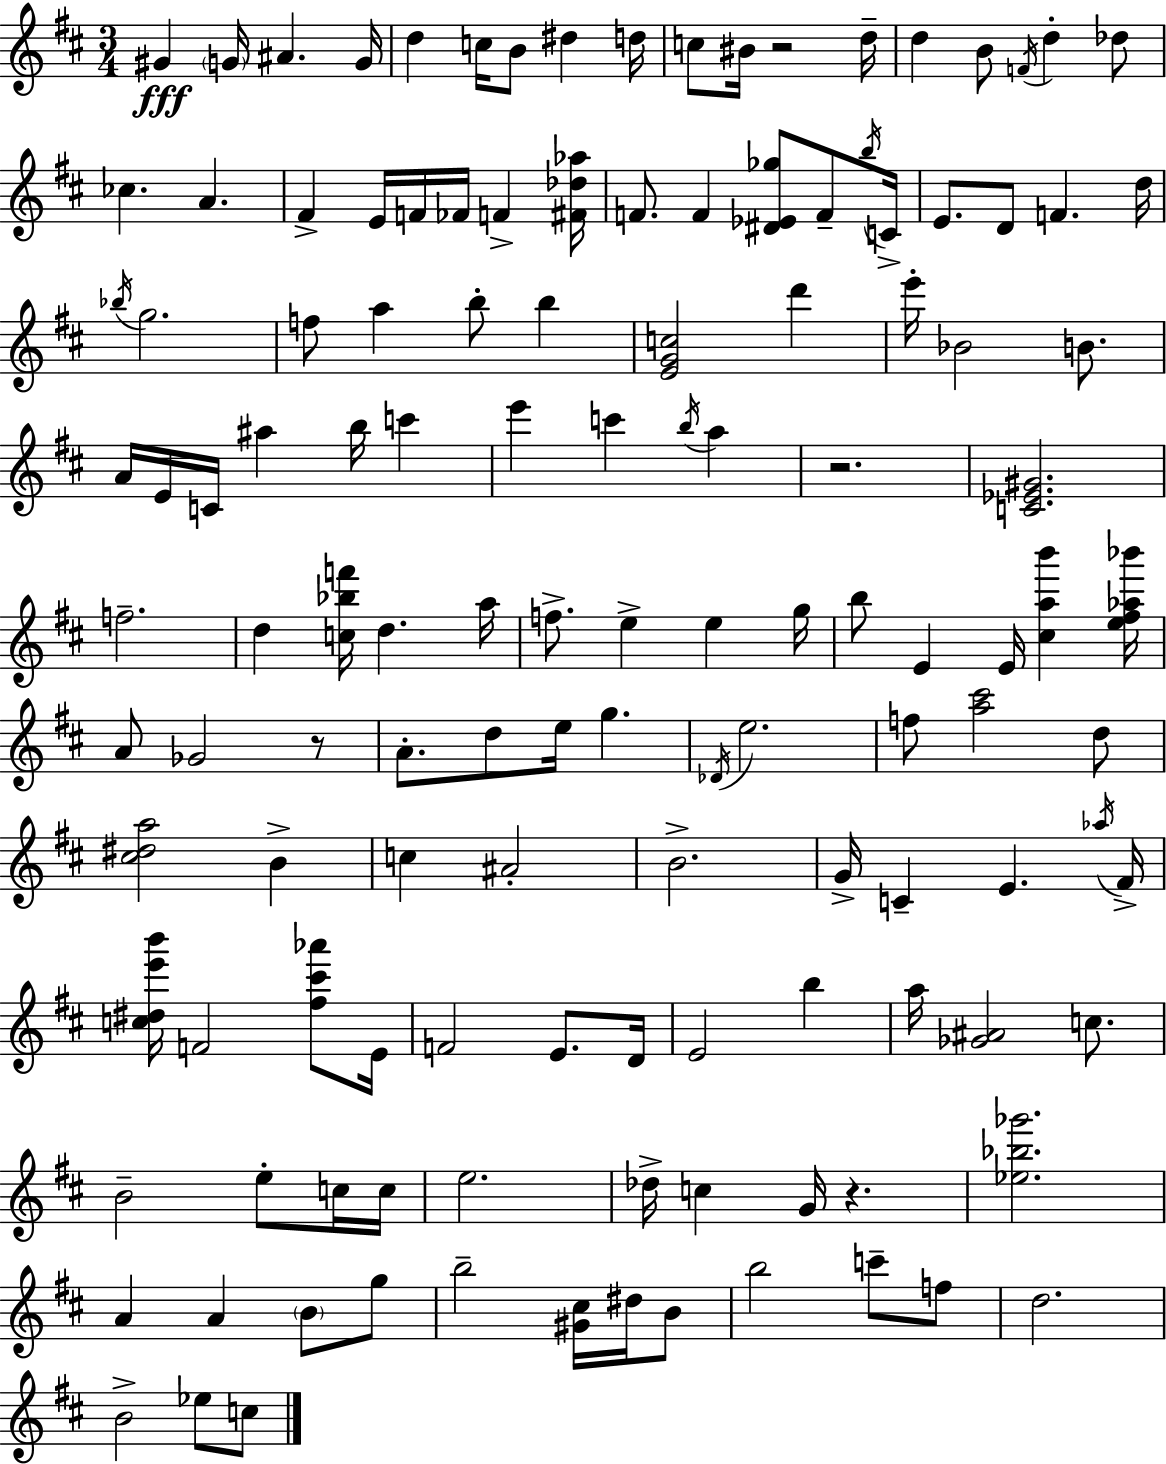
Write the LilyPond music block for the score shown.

{
  \clef treble
  \numericTimeSignature
  \time 3/4
  \key d \major
  gis'4\fff \parenthesize g'16 ais'4. g'16 | d''4 c''16 b'8 dis''4 d''16 | c''8 bis'16 r2 d''16-- | d''4 b'8 \acciaccatura { f'16 } d''4-. des''8 | \break ces''4. a'4. | fis'4-> e'16 f'16 fes'16 f'4-> <fis' des'' aes''>16 | f'8. f'4 <dis' ees' ges''>8 f'8-- \acciaccatura { b''16 } c'16-> | e'8. d'8 f'4. d''16 | \break \acciaccatura { bes''16 } g''2. | f''8 a''4 b''8-. b''4 | <e' g' c''>2 d'''4 | e'''16-. bes'2 b'8. | \break a'16 e'16 c'16 ais''4 b''16 c'''4 | e'''4 c'''4 \acciaccatura { b''16 } a''4 | r2. | <c' ees' gis'>2. | \break f''2.-- | d''4 <c'' bes'' f'''>16 d''4. a''16 | f''8.-> e''4-> e''4 g''16 | b''8 e'4 e'16 <cis'' a'' b'''>4 <e'' fis'' aes'' bes'''>16 | \break a'8 ges'2 r8 | a'8.-. d''8 e''16 g''4. | \acciaccatura { des'16 } e''2. | f''8 <a'' cis'''>2 d''8 | \break <cis'' dis'' a''>2 b'4-> | c''4 ais'2-. | b'2.-> | g'16-> c'4-- e'4. \acciaccatura { aes''16 } fis'16-> | \break <c'' dis'' e''' b'''>16 f'2 <fis'' cis''' aes'''>8 e'16 | f'2 e'8. d'16 | e'2 b''4 | a''16 <ges' ais'>2 c''8. | \break b'2-- e''8-. c''16 c''16 | e''2. | des''16-> c''4 g'16 r4. | <ees'' bes'' ges'''>2. | \break a'4 a'4 \parenthesize b'8 g''8 | b''2-- <gis' cis''>16 dis''16 b'8 | b''2 c'''8-- f''8 | d''2. | \break b'2-> ees''8 c''8 | \bar "|."
}